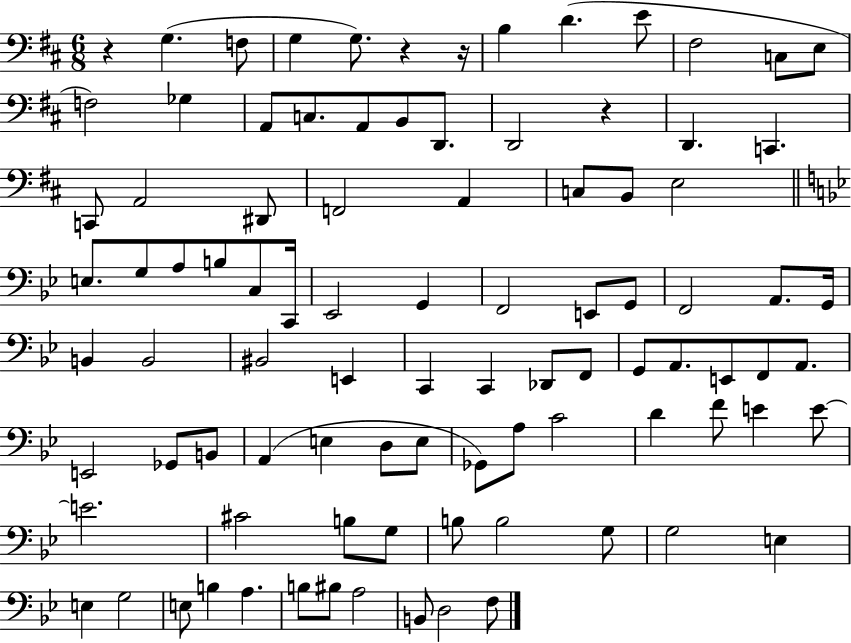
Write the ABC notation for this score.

X:1
T:
M:6/8
L:1/8
K:D clef=bass
z2 (G,3 =F, | G,2 G,3/2) z2 z/2 | B,2 (D3 E | F,4 =C, E, |
=F,4) _G,2 | A,, =C,3/2 A,, B,, D,,3/2 | D,,4 z2 | D,,3 =C,,3 |
=C,, A,,4 ^D,, | =F,,4 A,,2 | =C, B,, E,4 ||
K:Bb clef=bass
=E,3/2 G, A, =B, C, C,,/2 | E,,4 G,,2 | F,,4 =E,, G,, | F,,4 A,,3/2 G,,/2 |
=B,,2 =B,,4 | ^B,,4 =E,,2 | C,,2 C,,2 _D,, F,, | G,, A,,3/2 =E,, F,, A,,3/2 |
=E,,4 _G,, =B,, | (A,,2 =E,2 D, =E, | _G,,) A, C4 | D2 F =E2 =E- |
=E6 | ^C4 =B, G, | =B, =B,4 G, | G,4 =E,2 |
=E,2 G,4 | =E, =B,2 A,3 | =B, ^B, A,4 | =B,, D,4 F, |]